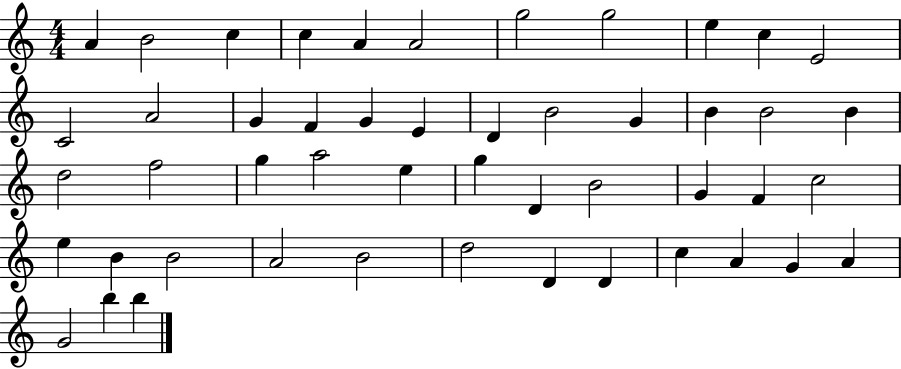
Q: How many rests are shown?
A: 0